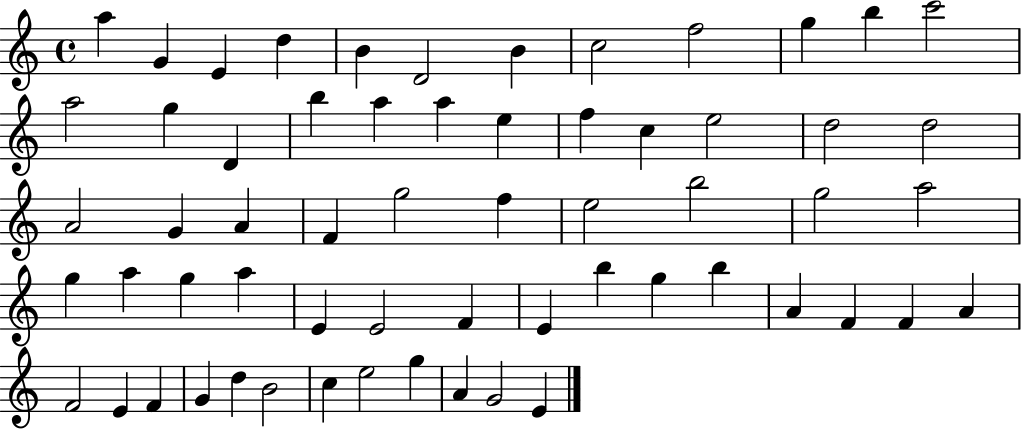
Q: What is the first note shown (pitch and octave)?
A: A5